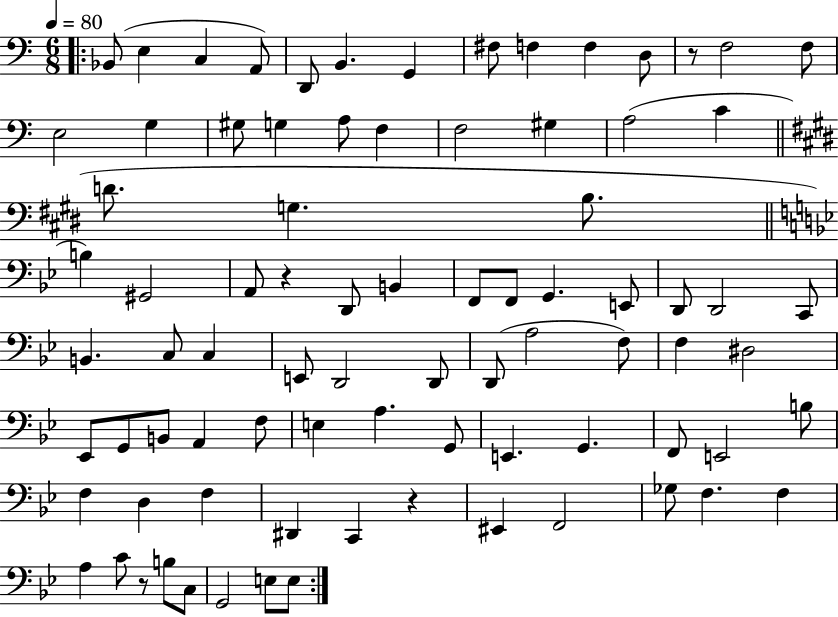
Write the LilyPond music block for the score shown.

{
  \clef bass
  \numericTimeSignature
  \time 6/8
  \key c \major
  \tempo 4 = 80
  \repeat volta 2 { \bar ".|:" bes,8( e4 c4 a,8) | d,8 b,4. g,4 | fis8 f4 f4 d8 | r8 f2 f8 | \break e2 g4 | gis8 g4 a8 f4 | f2 gis4 | a2( c'4 | \break \bar "||" \break \key e \major d'8. g4. b8. | \bar "||" \break \key bes \major b4) gis,2 | a,8 r4 d,8 b,4 | f,8 f,8 g,4. e,8 | d,8 d,2 c,8 | \break b,4. c8 c4 | e,8 d,2 d,8 | d,8( a2 f8) | f4 dis2 | \break ees,8 g,8 b,8 a,4 f8 | e4 a4. g,8 | e,4. g,4. | f,8 e,2 b8 | \break f4 d4 f4 | dis,4 c,4 r4 | eis,4 f,2 | ges8 f4. f4 | \break a4 c'8 r8 b8 c8 | g,2 e8 e8 | }
}